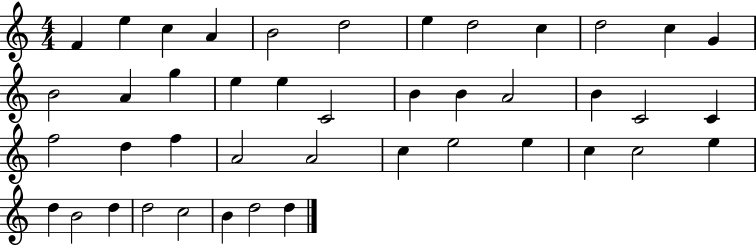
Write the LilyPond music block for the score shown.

{
  \clef treble
  \numericTimeSignature
  \time 4/4
  \key c \major
  f'4 e''4 c''4 a'4 | b'2 d''2 | e''4 d''2 c''4 | d''2 c''4 g'4 | \break b'2 a'4 g''4 | e''4 e''4 c'2 | b'4 b'4 a'2 | b'4 c'2 c'4 | \break f''2 d''4 f''4 | a'2 a'2 | c''4 e''2 e''4 | c''4 c''2 e''4 | \break d''4 b'2 d''4 | d''2 c''2 | b'4 d''2 d''4 | \bar "|."
}